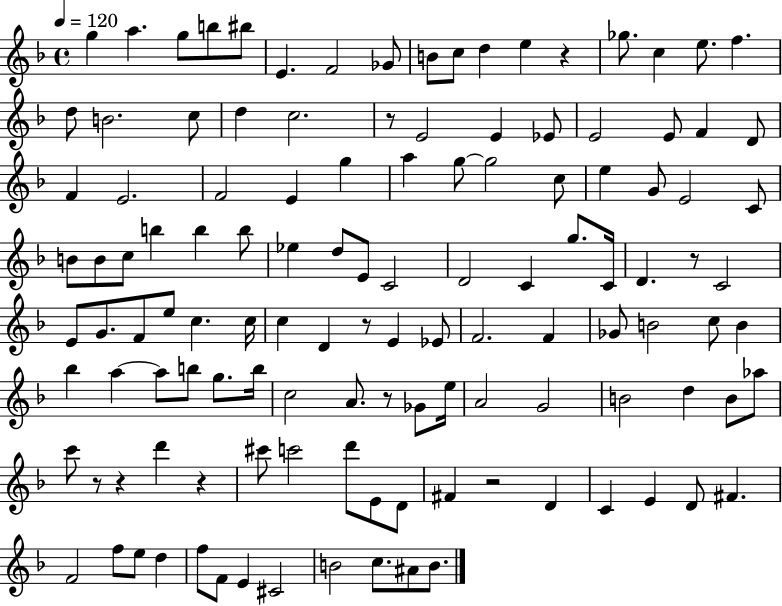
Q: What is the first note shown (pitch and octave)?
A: G5